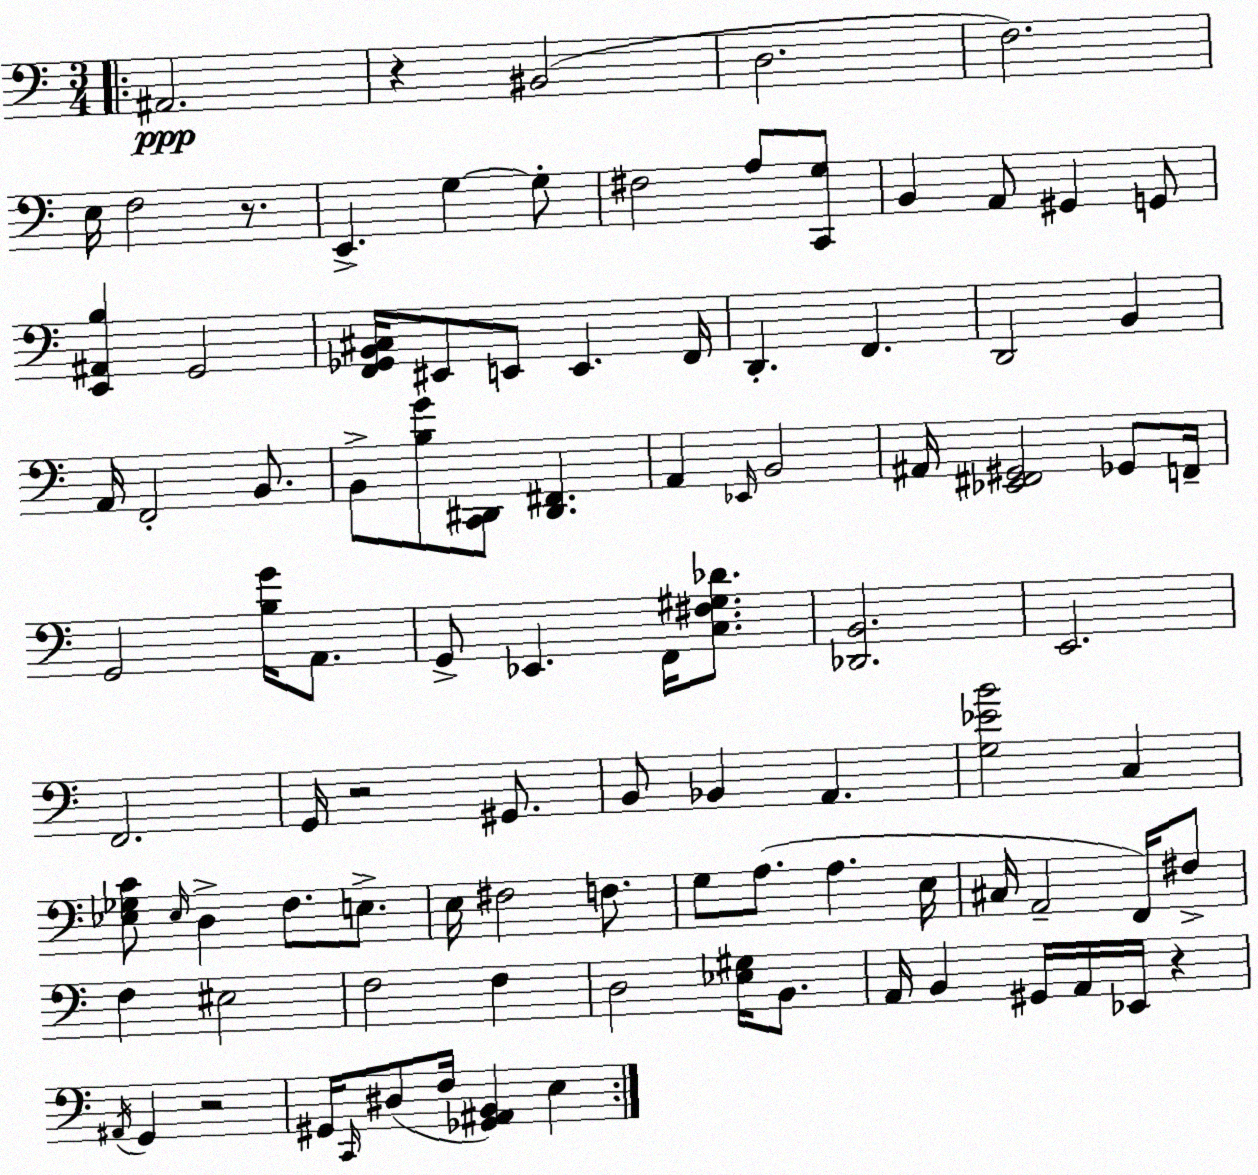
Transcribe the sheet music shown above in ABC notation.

X:1
T:
M:3/4
L:1/8
K:Am clef=bass
|: !ppp!^A,,6 | z2 (^B,,4 | D,6 | F,6) |
E,/2 F,4 z3/2 | !accent!E,,3 G,2- .G, | ^F,4 A, [C,,G,] | B,,2 A,, ^G,,2 =G,, |
[E,,^A,,B,]2 G,,4 | [F,,_G,,B,,^C,]/2 ^E,, =E,, =E,,3 F,,/2 | .D,,3 F,,3 | D,,4 B,,2 |
A,,/2 .F,,4 B,,3/2 | !accent!B,, [B,G] [C,,^D,,] [^D,,^F,,]3 | A,,2 {_E,,/2} B,,4 | ^A,,/2 [_E,,^F,,^G,,]4 _G,, !tenuto!=F,,/2 |
G,,4 [B,G]/2 A,,3/2 | !accent!G,, _E,,3 F,,/2 [C,^F,^G,_D]3/2 | [_D,,B,,]6 | E,,6 |
F,,6 | G,,/2 z4 ^G,,3/2 | B,, _B,,2 A,,3 | [G,_EB]4 C,2 |
[_E,_G,C] {_E,/2} !accent!D,2 F,3/2 !accent!=E,3/2 | E,/2 ^F,4 =F,3/2 | G, (A,3/2 A,3 E,/2 | ^C,/2 !tenuto!A,,4 F,,/2) !accent!^F, |
F,2 ^E,4 | F,4 F,2 | D,4 [_E,^G,]/2 B,,3/2 | A,,/2 B,,2 ^G,,/2 A,,/2 _E,,/2 z2 |
{/^A,,/2} G,,2 z4 | ^G,,/2 {C,,/2} (^D, F,/2 [_G,,^A,,B,,]2) E,2 :|